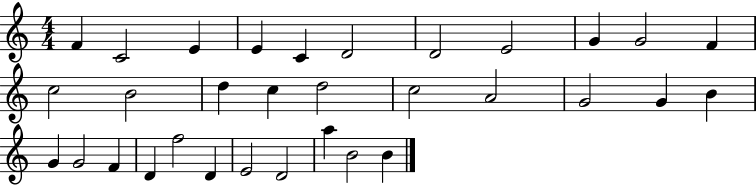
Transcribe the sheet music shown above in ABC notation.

X:1
T:
M:4/4
L:1/8
K:C
F2 C4 E2 | E2 C2 D4 | D4 E4 | G2 G4 F2 |
c4 B4 | d2 c2 d4 | c4 A4 | G4 G2 B2 |
G2 G4 F2 | D2 f4 D2 | E4 D4 | a2 B4 B2 |]